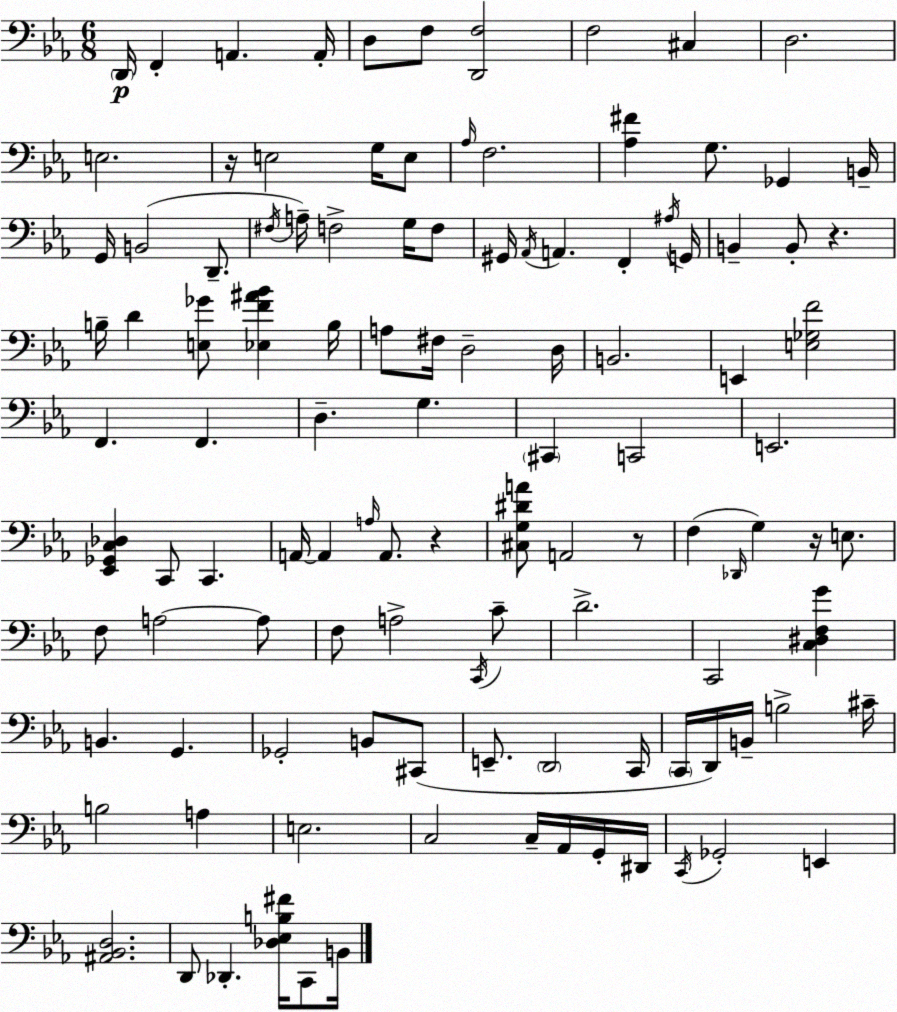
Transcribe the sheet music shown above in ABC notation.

X:1
T:
M:6/8
L:1/8
K:Eb clef=bass
!p!D,,/2 .F,,2 =A,,3 .=A,,/2 | D, F, [D,,F,]4 | F,4 ^C,2 | D,6 |
=E,6 | z/2 =E,4 G,/2 =E, | {A,/2} F,6 | [A,^F]2 G,3/2 _G,,2 !tenuto!=B,,/2 |
G,,/2 (=B,,4 !tenuto!D,,3/2 | {/^F,/2} !tenuto!=A,/2) !accent!=F,4 G,/2 =F, | ^G,,/2 {/A,,/2} =A,,3 .F,,2 {/^A,/2} =G,,/2 | !tenuto!=B,,2 .=B,, z3 |
!tenuto!=B,/2 D2 [=E,_G] [_E,F^A_B]2 =B,/2 | =A, ^F,/2 !tenuto!D,4 D,/2 | =B,,6 | =E,,2 [=E,_G,F]4 |
F,,3 F,,3 | !tenuto!D,3 G,3 | ^C,,2 =C,,4 | =E,,6 |
[E,,_G,,C,_D,]2 C,, C,,3 | =A,,/2- =A,,2 {=A,/2} =A,,3/2 z2 | [^C,G,^D=A] =A,,4 z | (F,2 {_D,,/2} G,2) z/2 =E,3/2 |
F, =A,4- =A, | F, !accent!=A,4 {/C,,/2} !tenuto!C | !accent!D6 | C,,4 [C,^D,F,G]2 |
=B,,3 G,,3 | ._G,,4 =B,, (^C,, | !tenuto!=E,,3/2 D,,4 C,,/2 | C,,/2 D,,/2) !tenuto!=B,,/2 !accent!=B,4 !tenuto!^C/2 |
=B,4 =A,2 | =E,6 | C,4 !tenuto!C,/2 A,,/2 .G,,/2 ^D,,/2 | {/C,,/2} ._G,,4 =E,,2 |
[^A,,B,,D,]6 | D,, ._D,,3 [_D,E,=B,^F]/2 C,, =B,,/2 |]